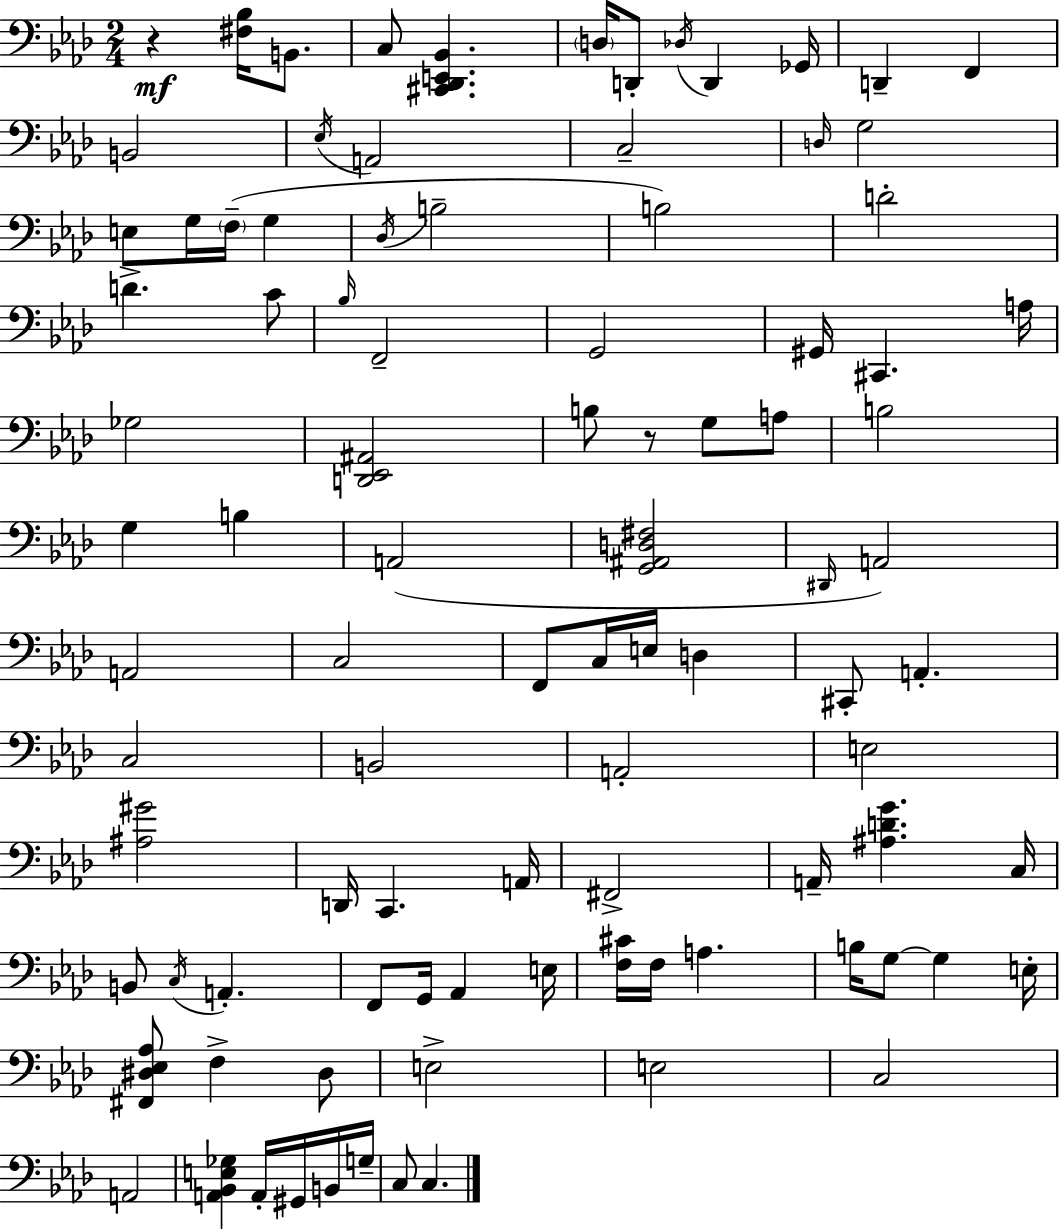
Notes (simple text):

R/q [F#3,Bb3]/s B2/e. C3/e [C#2,Db2,E2,Bb2]/q. D3/s D2/e {Db3/s} D2/q Gb2/s D2/q F2/q B2/h {Eb3/s} A2/h C3/h {D3/s} G3/h E3/e G3/s F3/s G3/q {Db3/s} B3/h B3/h D4/h D4/q. C4/e {Bb3/s} F2/h G2/h G#2/s C#2/q. A3/s Gb3/h [D2,Eb2,A#2]/h B3/e R/e G3/e A3/e B3/h G3/q B3/q A2/h [G2,A#2,D3,F#3]/h {D#2/s} A2/h A2/h C3/h F2/e C3/s E3/s D3/q C#2/e A2/q. C3/h B2/h A2/h E3/h [A#3,G#4]/h D2/s C2/q. A2/s F#2/h A2/s [A#3,D4,G4]/q. C3/s B2/e {C3/s} A2/q. F2/e G2/s Ab2/q E3/s [F3,C#4]/s F3/s A3/q. B3/s G3/e G3/q E3/s [F#2,D#3,Eb3,Ab3]/e F3/q D#3/e E3/h E3/h C3/h A2/h [A2,Bb2,E3,Gb3]/q A2/s G#2/s B2/s G3/s C3/e C3/q.